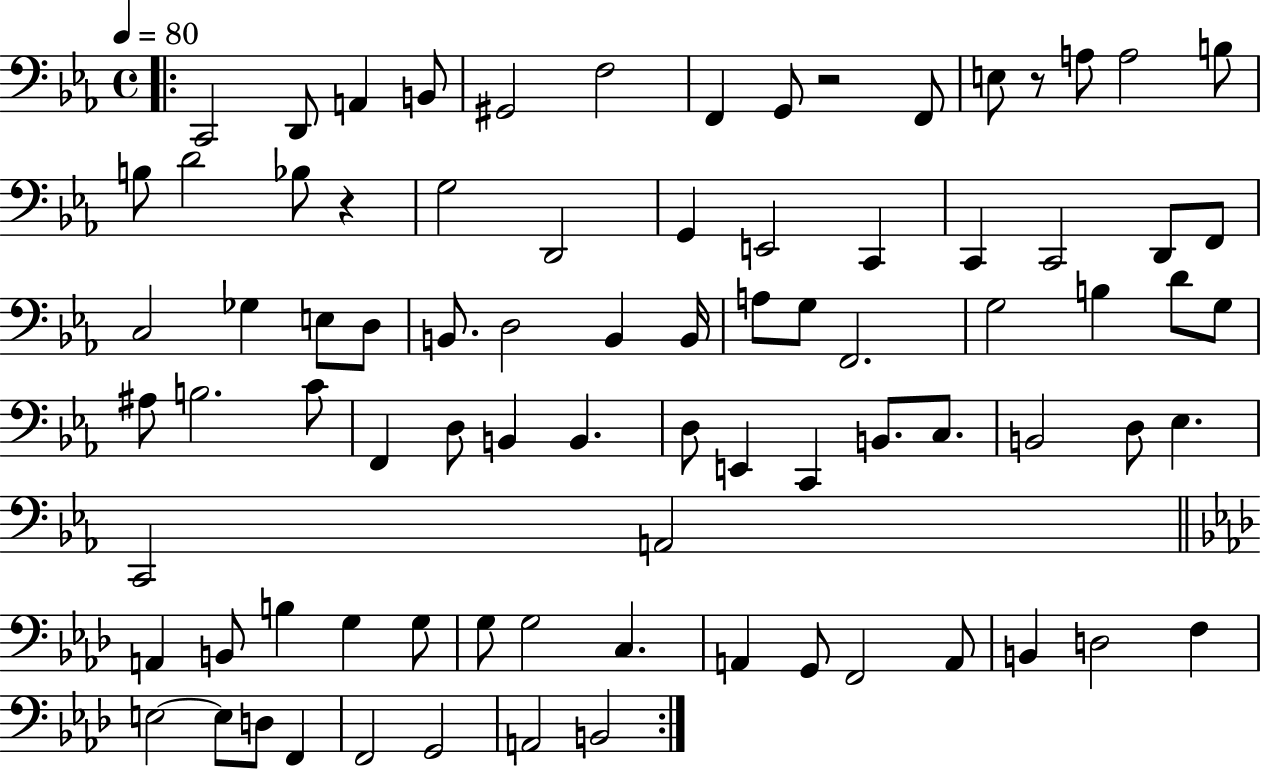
{
  \clef bass
  \time 4/4
  \defaultTimeSignature
  \key ees \major
  \tempo 4 = 80
  \repeat volta 2 { \bar ".|:" c,2 d,8 a,4 b,8 | gis,2 f2 | f,4 g,8 r2 f,8 | e8 r8 a8 a2 b8 | \break b8 d'2 bes8 r4 | g2 d,2 | g,4 e,2 c,4 | c,4 c,2 d,8 f,8 | \break c2 ges4 e8 d8 | b,8. d2 b,4 b,16 | a8 g8 f,2. | g2 b4 d'8 g8 | \break ais8 b2. c'8 | f,4 d8 b,4 b,4. | d8 e,4 c,4 b,8. c8. | b,2 d8 ees4. | \break c,2 a,2 | \bar "||" \break \key aes \major a,4 b,8 b4 g4 g8 | g8 g2 c4. | a,4 g,8 f,2 a,8 | b,4 d2 f4 | \break e2~ e8 d8 f,4 | f,2 g,2 | a,2 b,2 | }
}